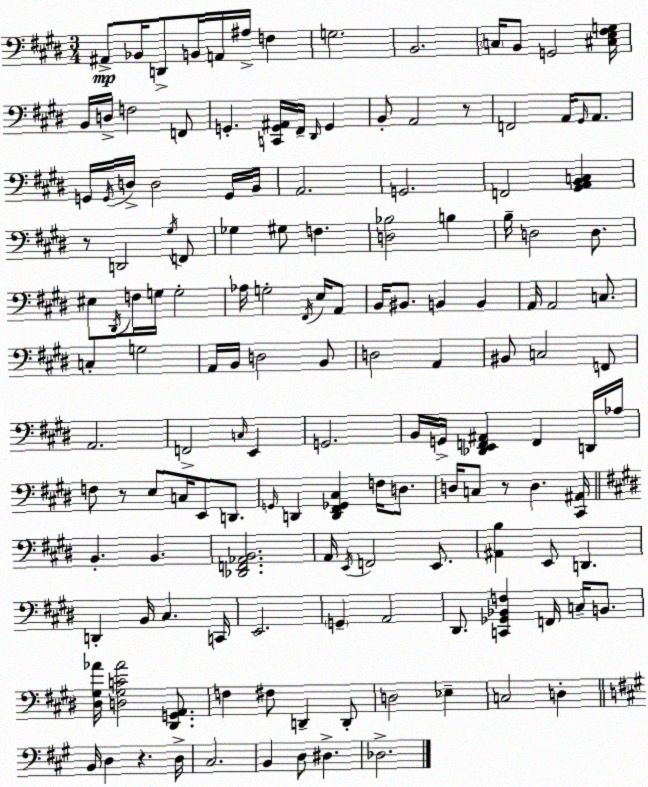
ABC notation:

X:1
T:
M:3/4
L:1/8
K:E clef=bass
!mp!!accent!^A,, _B,,/2 !accent!=D,, =B,,/2 =A,,/2 !accent!^A,/2 =F,2 | =G,6 | B,,6 | =C,/2 B,, =G,,4 [^C,E,F,=G,]/2 |
B,,/2 !accent!=D,/2 =F,4 =F,, | .=G,,3 [=C,,=G,,^A,,]/2 !tenuto!F,,/2 {D,,/2} =G,,2 | .B,, A,,4 z | =F,,4 A,,/2 {G,,/2} A,,3/2 |
=G,,/2 {/=G,,/2} !accent!=D,/2 =D,4 =G,,/2 B,,/2 | A,,6 | =G,,6 | =F,,4 [G,,A,,B,,=C,]2 |
z =D,,4 {/G,/2} =F,, | _G,2 ^G, =F,3 | [=D,_B,]4 =B,2 | !tenuto!B,/2 =D,4 =D,3/2 |
^E, {/D,,/2} =F,/2 =G,/2 .=G,4 | _A,/2 .=G,4 {/F,,/2} E,/2 =A,, | B,,/2 ^B,,3/2 =B,,2 =B,,2 | A,,/2 A,,4 =C,3/2 |
.=C,2 =G,4 | A,,/2 B,,/2 =D,4 B,, | =D,4 A,,2 | ^B,, =C,4 =F,, |
A,,6 | !accent!=F,,4 {=C,/2} E,,2 | =G,,6 | B,,/2 !accent!=G,,/2 [_D,,E,,=F,,^A,,]2 =F,,2 =D,,/2 _A,/2 |
=F, z E, =C,/2 E,, =D,,3/2 | {=G,,/2} =D,,2 [=D,,F,,_G,,C,]2 =F,/2 =D,3/2 | =D,/2 =C, z =D,3 [^C,,^A,,]/2 ||
K:E clef=bass
.B,,3 B,,3 | [_D,,=F,,_A,,B,,]6 | A,,/2 {/E,,/2} =F,,4 E,,3/2 | [^A,,B,]2 E,, =D,,3 |
.=D,,2 B,,/2 C,3 =C,,/2 | E,,6 | !tenuto!=G,,2 A,,4 | D,,3/2 [=C,,_G,,_B,,=F,]2 =F,,/2 !tenuto!=C,/2 =B,,3/2 |
[D,G,_A]/2 [=D,G,=C_A]4 [^D,,=G,,=A,,]3/2 | =F,2 ^F, !tenuto!=D,,2 .=D,, | =D,4 !tenuto!_E,2 | =C,4 .=D,2 ||
K:A clef=bass
B,,/2 D,2 z3 !accent!D,/2 | C,6 | B,,2 D, !accent!^D,3 | !accent!_D,6 |]